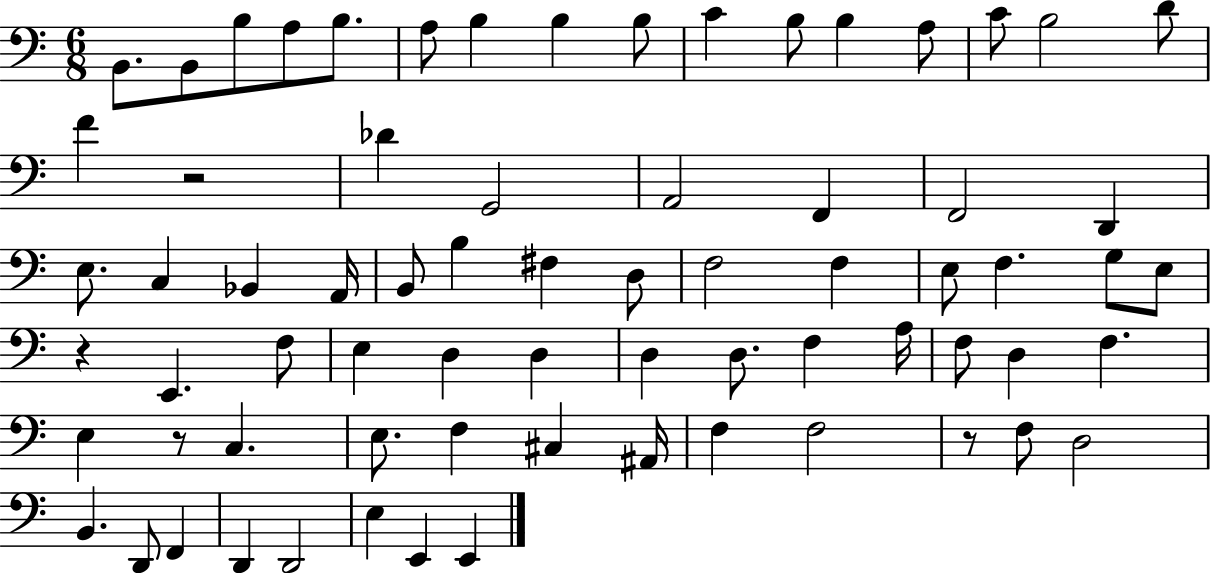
{
  \clef bass
  \numericTimeSignature
  \time 6/8
  \key c \major
  b,8. b,8 b8 a8 b8. | a8 b4 b4 b8 | c'4 b8 b4 a8 | c'8 b2 d'8 | \break f'4 r2 | des'4 g,2 | a,2 f,4 | f,2 d,4 | \break e8. c4 bes,4 a,16 | b,8 b4 fis4 d8 | f2 f4 | e8 f4. g8 e8 | \break r4 e,4. f8 | e4 d4 d4 | d4 d8. f4 a16 | f8 d4 f4. | \break e4 r8 c4. | e8. f4 cis4 ais,16 | f4 f2 | r8 f8 d2 | \break b,4. d,8 f,4 | d,4 d,2 | e4 e,4 e,4 | \bar "|."
}